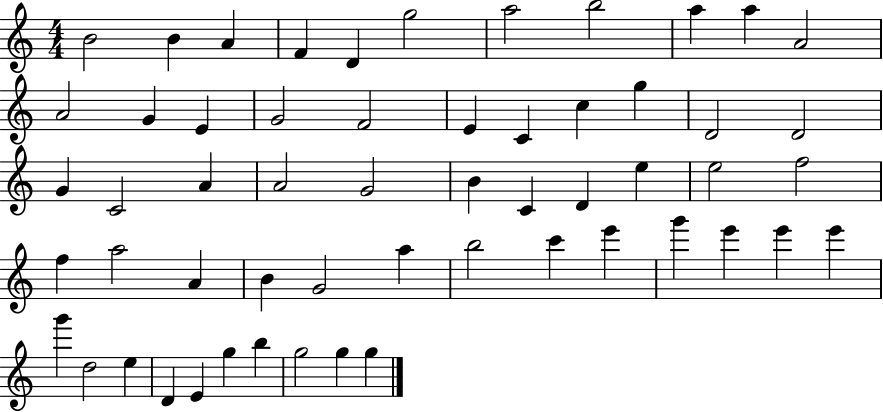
{
  \clef treble
  \numericTimeSignature
  \time 4/4
  \key c \major
  b'2 b'4 a'4 | f'4 d'4 g''2 | a''2 b''2 | a''4 a''4 a'2 | \break a'2 g'4 e'4 | g'2 f'2 | e'4 c'4 c''4 g''4 | d'2 d'2 | \break g'4 c'2 a'4 | a'2 g'2 | b'4 c'4 d'4 e''4 | e''2 f''2 | \break f''4 a''2 a'4 | b'4 g'2 a''4 | b''2 c'''4 e'''4 | g'''4 e'''4 e'''4 e'''4 | \break g'''4 d''2 e''4 | d'4 e'4 g''4 b''4 | g''2 g''4 g''4 | \bar "|."
}